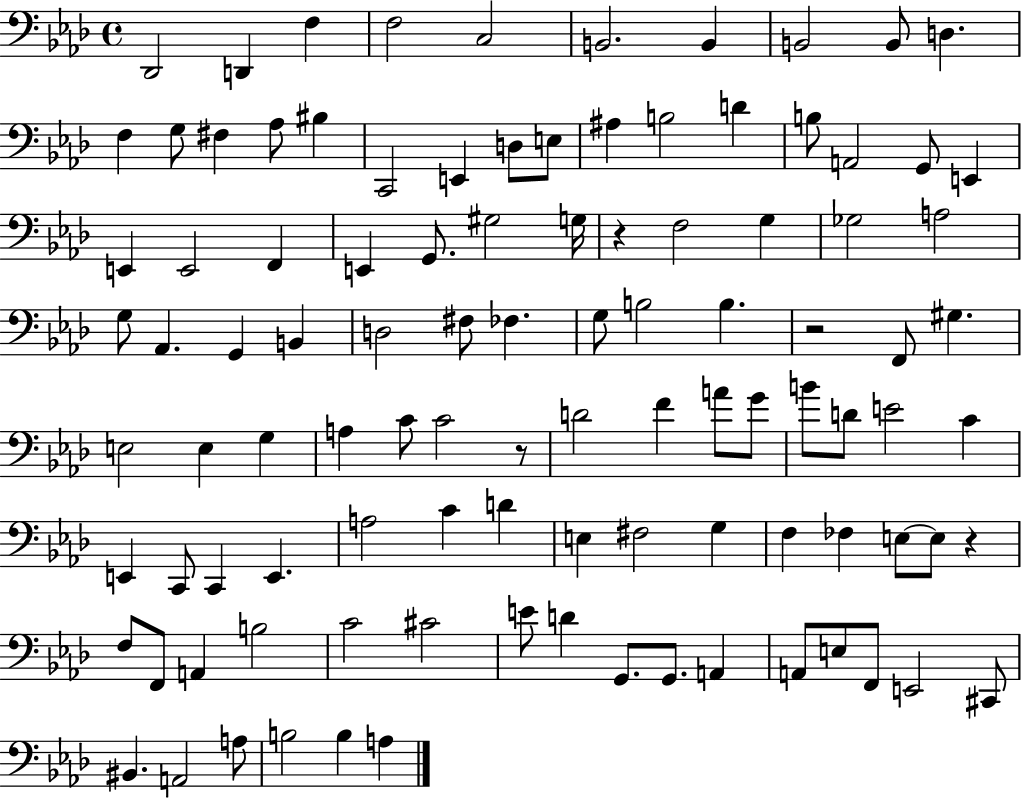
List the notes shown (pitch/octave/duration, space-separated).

Db2/h D2/q F3/q F3/h C3/h B2/h. B2/q B2/h B2/e D3/q. F3/q G3/e F#3/q Ab3/e B#3/q C2/h E2/q D3/e E3/e A#3/q B3/h D4/q B3/e A2/h G2/e E2/q E2/q E2/h F2/q E2/q G2/e. G#3/h G3/s R/q F3/h G3/q Gb3/h A3/h G3/e Ab2/q. G2/q B2/q D3/h F#3/e Fb3/q. G3/e B3/h B3/q. R/h F2/e G#3/q. E3/h E3/q G3/q A3/q C4/e C4/h R/e D4/h F4/q A4/e G4/e B4/e D4/e E4/h C4/q E2/q C2/e C2/q E2/q. A3/h C4/q D4/q E3/q F#3/h G3/q F3/q Fb3/q E3/e E3/e R/q F3/e F2/e A2/q B3/h C4/h C#4/h E4/e D4/q G2/e. G2/e. A2/q A2/e E3/e F2/e E2/h C#2/e B#2/q. A2/h A3/e B3/h B3/q A3/q